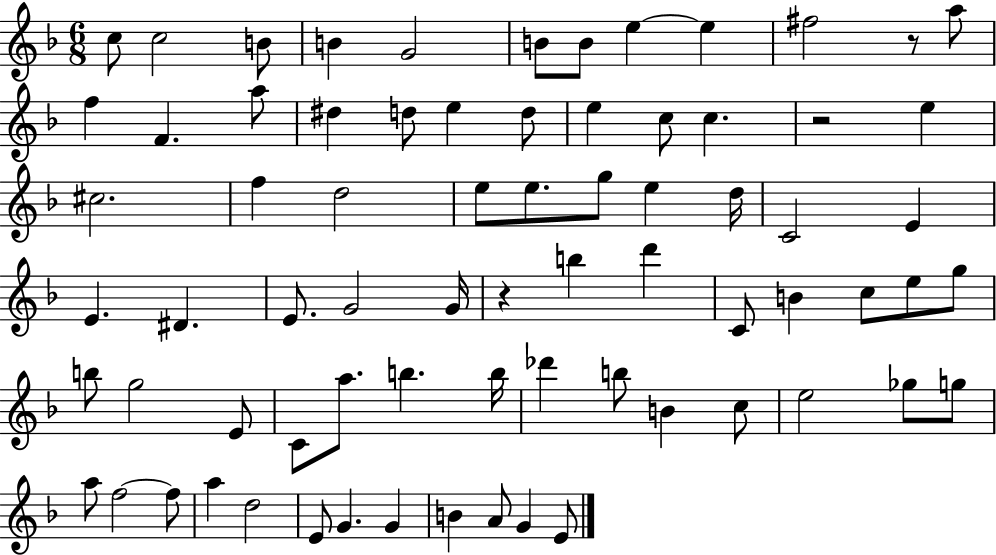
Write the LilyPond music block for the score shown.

{
  \clef treble
  \numericTimeSignature
  \time 6/8
  \key f \major
  c''8 c''2 b'8 | b'4 g'2 | b'8 b'8 e''4~ e''4 | fis''2 r8 a''8 | \break f''4 f'4. a''8 | dis''4 d''8 e''4 d''8 | e''4 c''8 c''4. | r2 e''4 | \break cis''2. | f''4 d''2 | e''8 e''8. g''8 e''4 d''16 | c'2 e'4 | \break e'4. dis'4. | e'8. g'2 g'16 | r4 b''4 d'''4 | c'8 b'4 c''8 e''8 g''8 | \break b''8 g''2 e'8 | c'8 a''8. b''4. b''16 | des'''4 b''8 b'4 c''8 | e''2 ges''8 g''8 | \break a''8 f''2~ f''8 | a''4 d''2 | e'8 g'4. g'4 | b'4 a'8 g'4 e'8 | \break \bar "|."
}